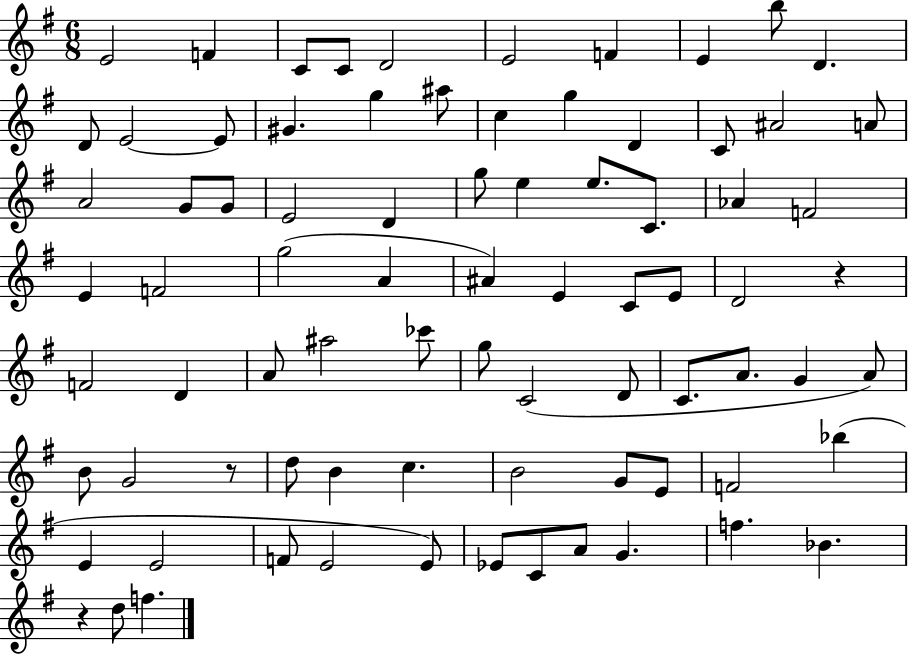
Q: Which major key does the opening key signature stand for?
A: G major